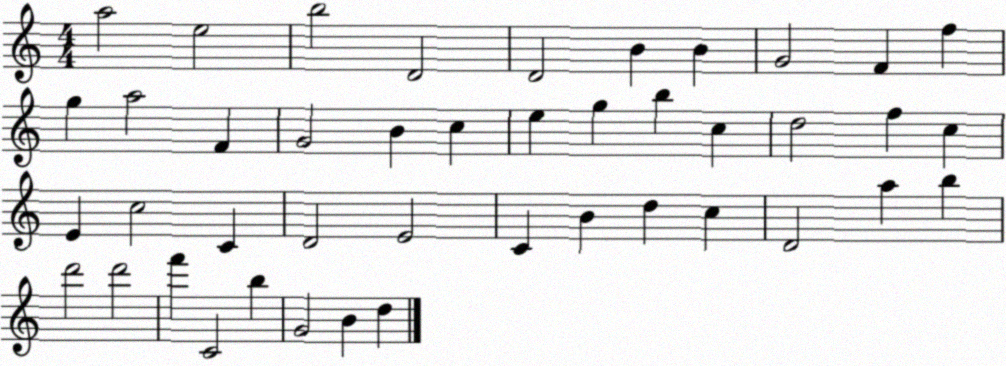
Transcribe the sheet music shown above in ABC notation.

X:1
T:
M:4/4
L:1/8
K:C
a4 e4 | b4 D4 | D4 B2 B2 | G4 F2 f2 |
g2 a4 F2 | G4 B2 c2 | e2 g2 b2 c2 | d4 f2 c2 |
E2 c4 C2 | D4 E4 | C2 B2 d2 c2 | D4 a2 b2 |
d'4 d'4 | f'2 C4 b2 | G4 B2 d2 |]